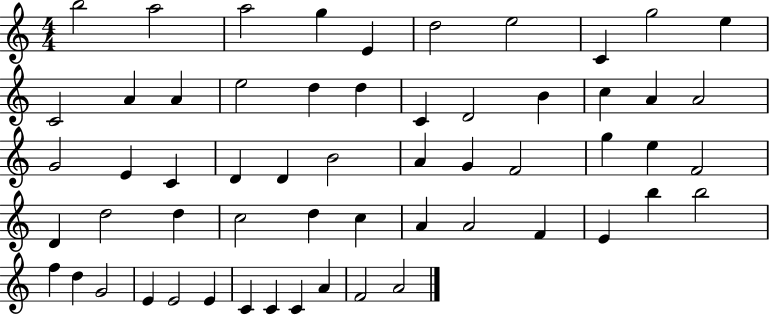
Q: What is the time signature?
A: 4/4